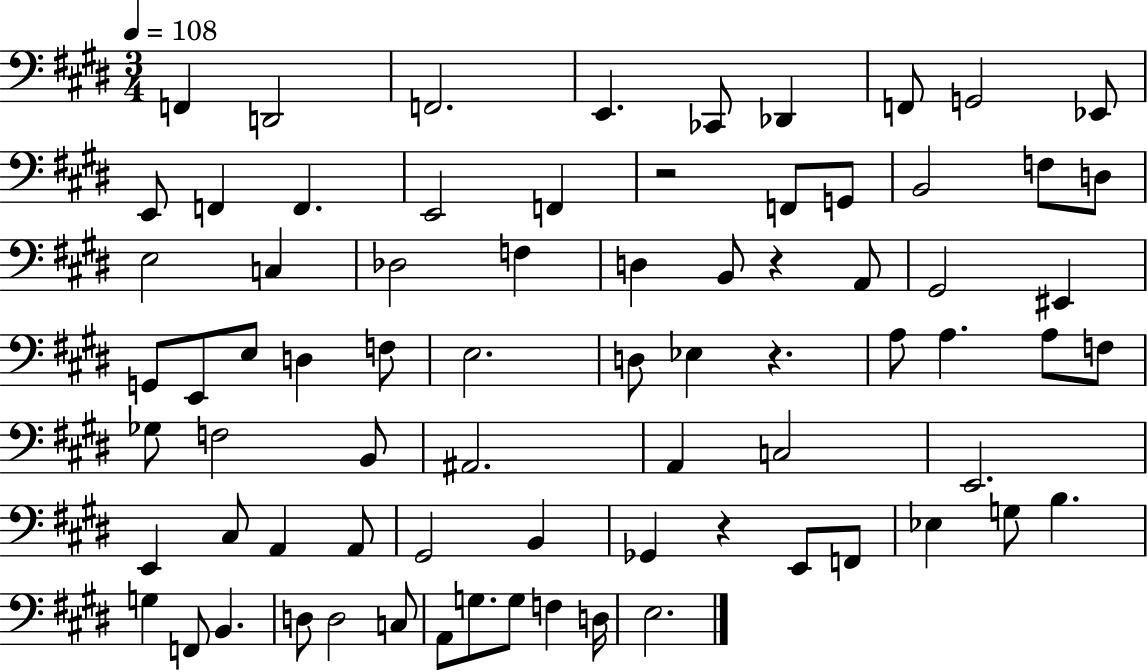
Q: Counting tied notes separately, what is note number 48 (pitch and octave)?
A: E2